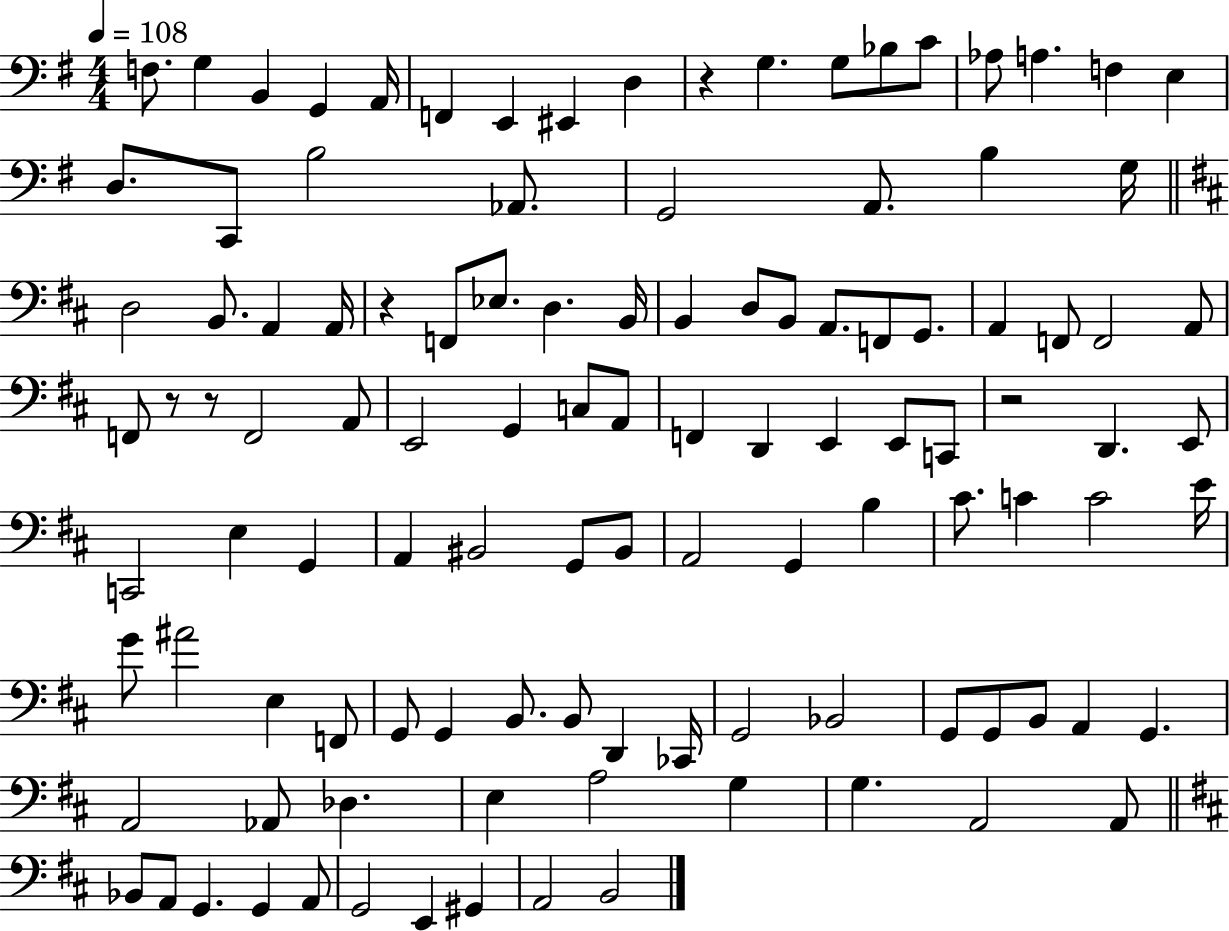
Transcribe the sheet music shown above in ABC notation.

X:1
T:
M:4/4
L:1/8
Q:1/4=108
K:G clef=bass
=F,3/2 G,2 B,,2 G,,2 A,,/2 | =F,,2 E,,2 ^E,,2 D,2 | z2 G,3 G, _B, C | _A, =A,3 =F,2 E,2 |
D,3/2 C,, B,4 _A,,3/2 | G,,4 A,,3/2 B,2 G,/2 ||
K:Bm clef=bass
D,4 B,,3/2 A,,2 A,,/2 | z2 =F,, _E,3/2 D,3 B,,/2 | B,,2 D, B,, A,,3/2 =F,, G,,3/2 | A,,2 =F,, =F,,4 A,, |
=F,, z z =F,,4 A,, | E,,4 G,,2 =C, A,, | =F,,2 D,,2 E,,2 E,, =C,, | z4 D,,3 E,, |
=C,,4 E,2 G,,2 | A,,2 ^B,,4 G,, ^B,, | A,,4 G,,2 B,2 | C3/2 =C2 =C4 E/2 |
G ^A4 E,2 =F,, | G,, G,,2 B,,3/2 B,, D,,2 _C,,/2 | G,,4 _B,,4 | G,, G,, B,, A,,2 G,,3 |
A,,4 _A,, _D,3 | E,2 A,4 G,2 | G,3 A,,4 A,, ||
K:D clef=bass
_B,, A,, G,,3 G,,2 A,, | G,,4 E,,2 ^G,,2 | A,,4 B,,4 |]